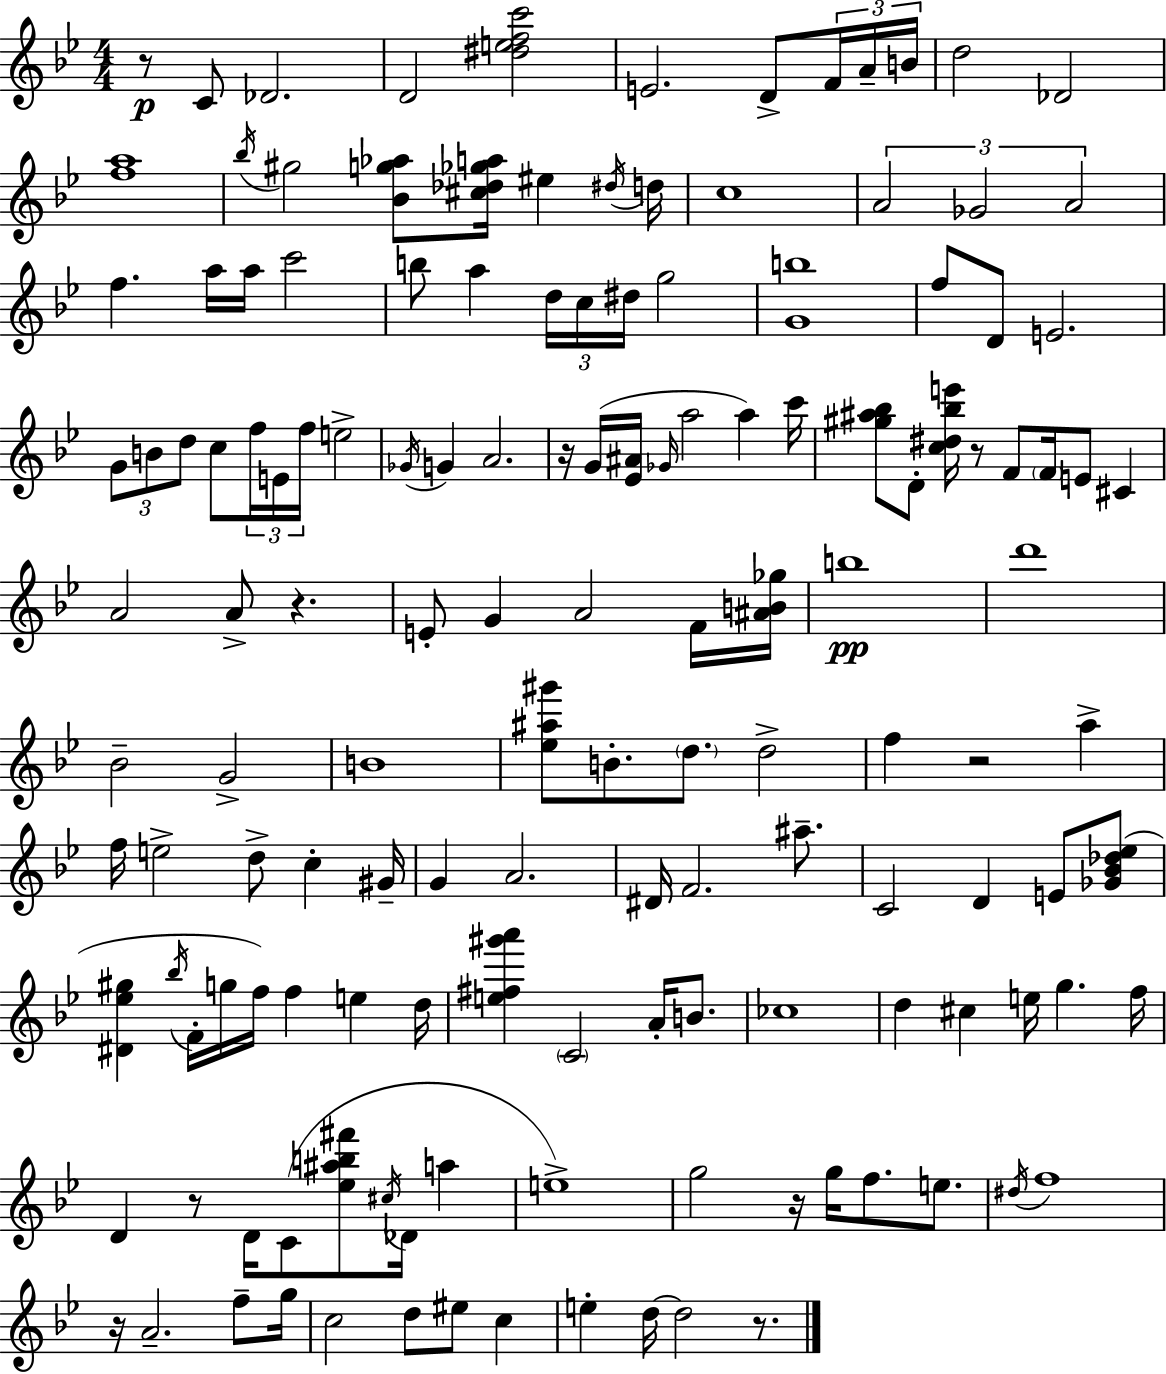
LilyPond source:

{
  \clef treble
  \numericTimeSignature
  \time 4/4
  \key bes \major
  r8\p c'8 des'2. | d'2 <dis'' e'' f'' c'''>2 | e'2. d'8-> \tuplet 3/2 { f'16 a'16-- b'16 } | d''2 des'2 | \break <f'' a''>1 | \acciaccatura { bes''16 } gis''2 <bes' g'' aes''>8 <cis'' des'' ges'' a''>16 eis''4 \acciaccatura { dis''16 } d''16 | c''1 | \tuplet 3/2 { a'2 ges'2 a'2 } | \break f''4. a''16 a''16 c'''2 | b''8 a''4 \tuplet 3/2 { d''16 c''16 dis''16 } g''2 | <g' b''>1 | f''8 d'8 e'2. | \break \tuplet 3/2 { g'8 b'8 d''8 } c''8 \tuplet 3/2 { f''16 e'16 f''16 } e''2-> | \acciaccatura { ges'16 } g'4 a'2. | r16 g'16( <ees' ais'>16 \grace { ges'16 } a''2 a''4) c'''16 | <gis'' ais'' bes''>8 d'8-. <c'' dis'' bes'' e'''>16 r8 f'8 \parenthesize f'16 e'8 cis'4 | \break a'2 a'8-> r4. | e'8-. g'4 a'2 f'16 <ais' b' ges''>16 | b''1\pp | d'''1 | \break bes'2-- g'2-> | b'1 | <ees'' ais'' gis'''>8 b'8.-. \parenthesize d''8. d''2-> | f''4 r2 a''4-> | \break f''16 e''2-> d''8-> c''4-. gis'16-- | g'4 a'2. | dis'16 f'2. ais''8.-- | c'2 d'4 e'8 <ges' bes' des'' ees''>8( | \break <dis' ees'' gis''>4 \acciaccatura { bes''16 } f'16-. g''16 f''16) f''4 e''4 d''16 | <e'' fis'' gis''' a'''>4 \parenthesize c'2 a'16-. b'8. | ces''1 | d''4 cis''4 e''16 g''4. f''16 | \break d'4 r8 d'16 c'8( <ees'' ais'' b'' fis'''>8 \acciaccatura { cis''16 } des'16 a''4 | e''1->) | g''2 r16 g''16 f''8. e''8. | \acciaccatura { dis''16 } f''1 | \break r16 a'2.-- f''8-- g''16 | c''2 d''8 eis''8 c''4 | e''4-. d''16~ d''2 r8. | \bar "|."
}